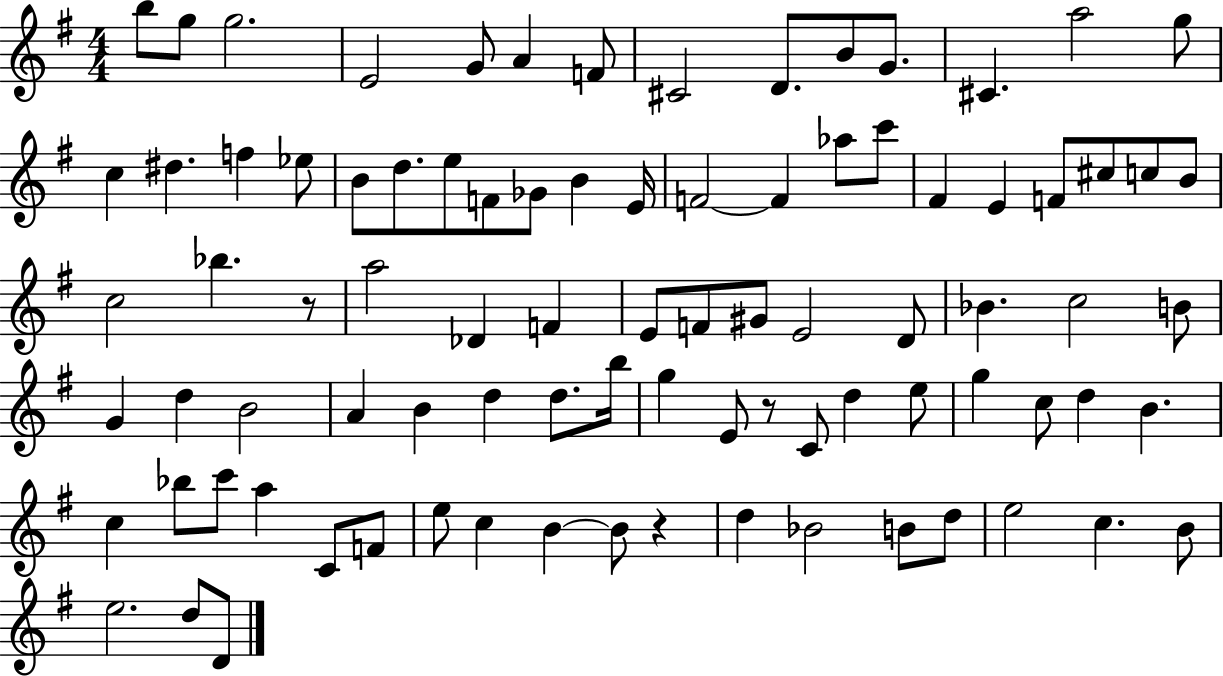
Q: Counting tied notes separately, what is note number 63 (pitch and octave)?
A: C5